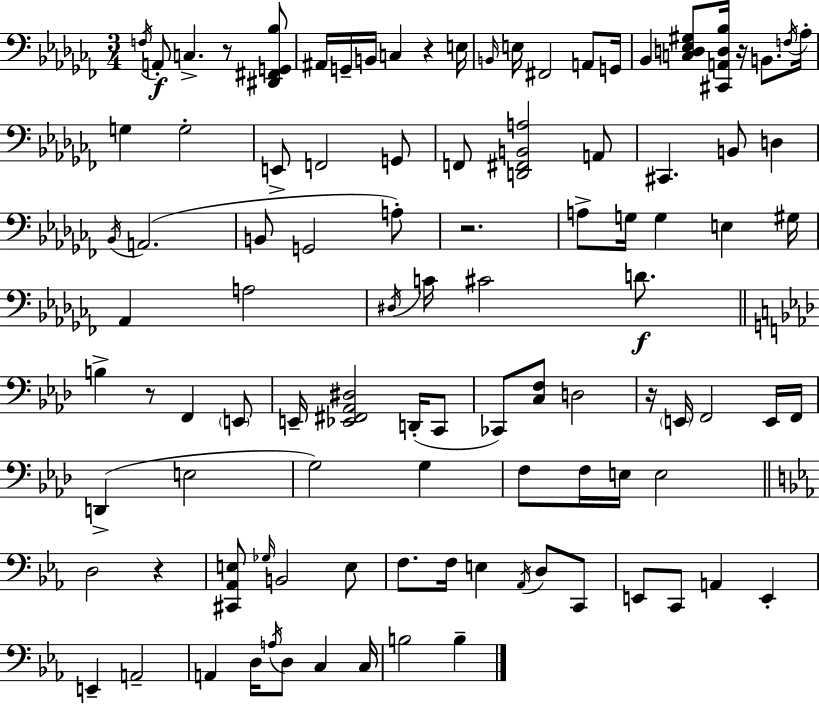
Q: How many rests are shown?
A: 7